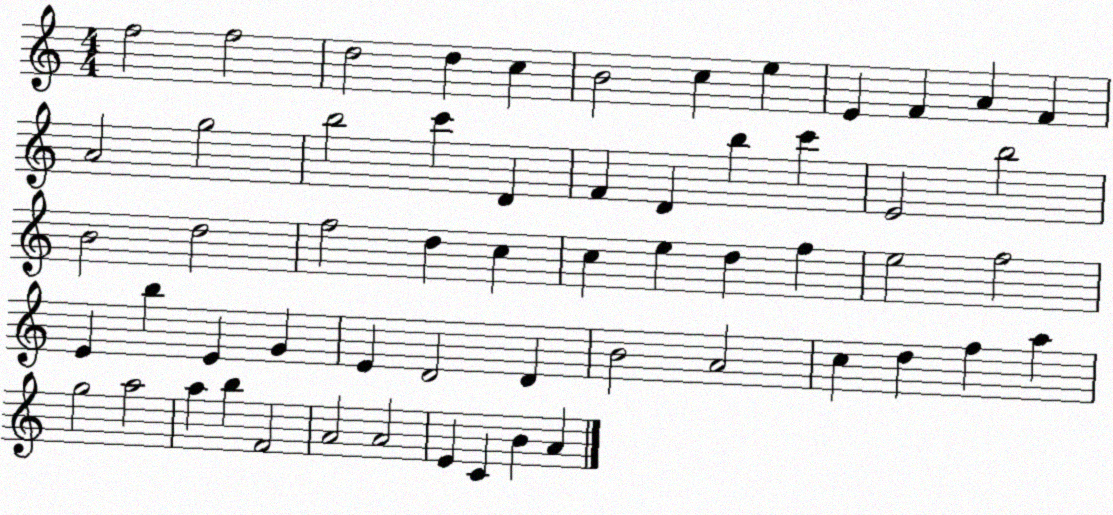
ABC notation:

X:1
T:
M:4/4
L:1/8
K:C
f4 f4 | d4 d2 c2 | B4 c2 e2 | E2 F2 A2 F2 |
A4 g4 | b4 c'2 D2 | F2 D2 b2 c'2 | E4 b4 |
B4 d4 | f4 d2 c2 | c2 e2 d2 f2 | e4 f4 |
E2 b2 E2 G2 | E2 D4 D2 | B4 A4 | c2 d2 f2 a2 |
g4 a4 | a2 b2 F4 | A4 A4 | E2 C2 B2 A2 |]